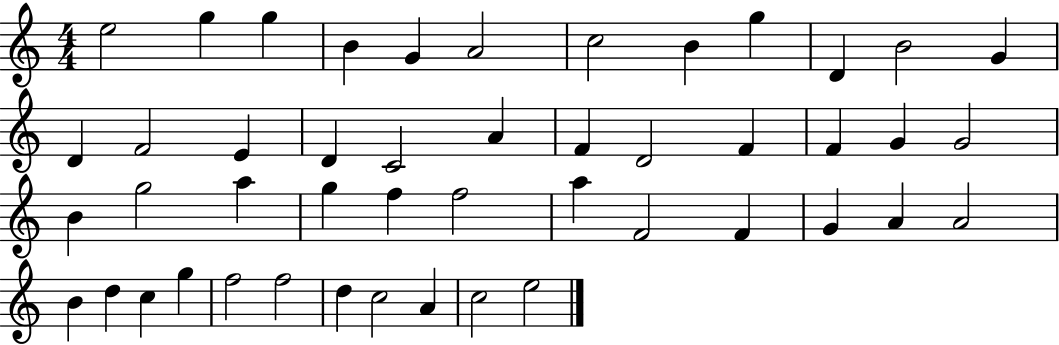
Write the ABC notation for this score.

X:1
T:
M:4/4
L:1/8
K:C
e4 g2 g2 | B2 G2 A4 | c4 B2 g2 | D2 B4 G2 |
D2 F4 E2 | D2 C4 A2 | F2 D4 F2 | F2 G2 G4 |
B2 g4 a2 | g2 f2 f4 | a2 F4 F2 | G2 A2 A4 |
B2 d2 c2 g2 | f4 f4 | d2 c4 A2 | c4 e4 |]